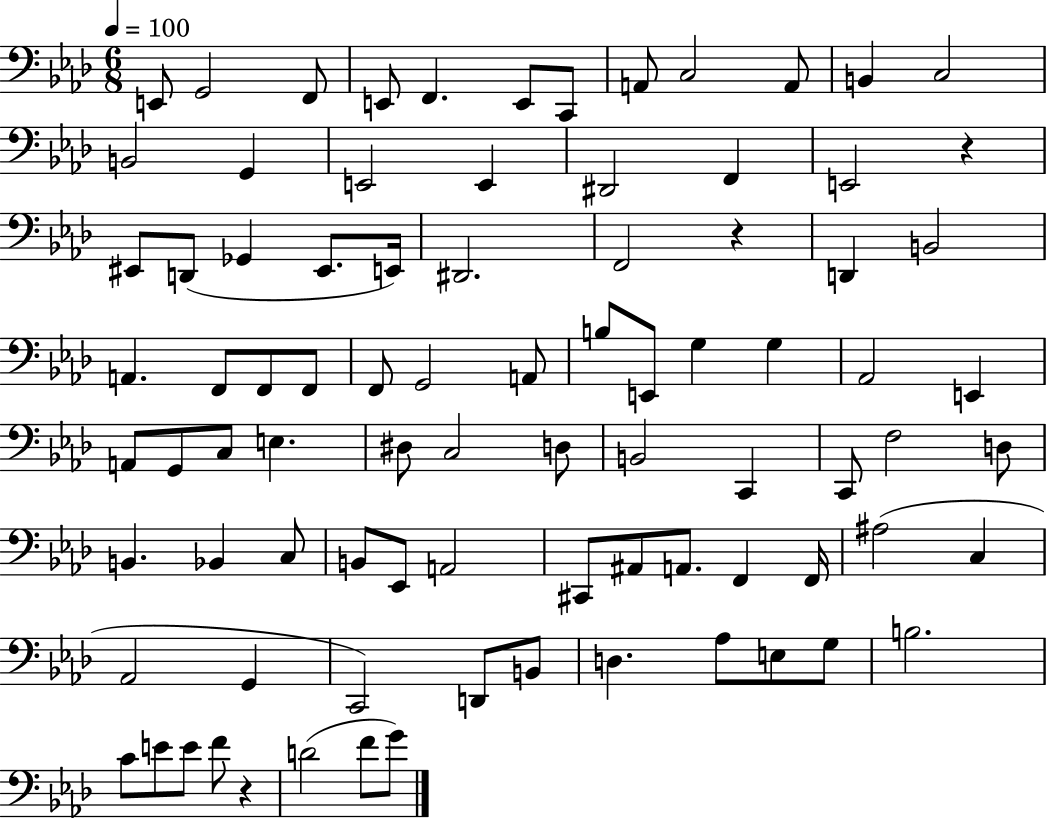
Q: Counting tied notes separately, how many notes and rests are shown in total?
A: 86